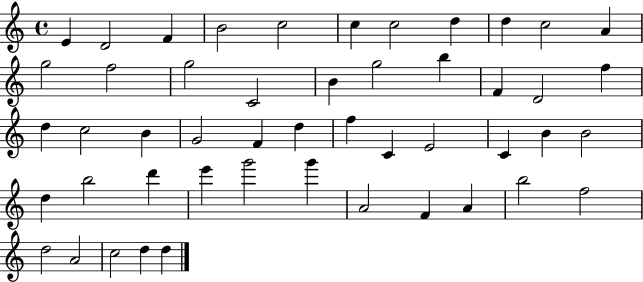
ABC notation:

X:1
T:
M:C
L:1/8
K:C
E2 D4 F2 | B4 c4 | c2 c4 d2 | d2 c4 A2 |
g4 f4 | g4 C4 | B2 g4 b2 | F2 D4 f2 |
d2 c4 B2 | G4 F2 d2 | f2 C2 E4 | C2 B2 B4 |
d2 b4 d'2 | e'2 g'4 g'2 | A4 F2 A2 | b4 f4 |
d4 A4 | c4 d2 d2 |]